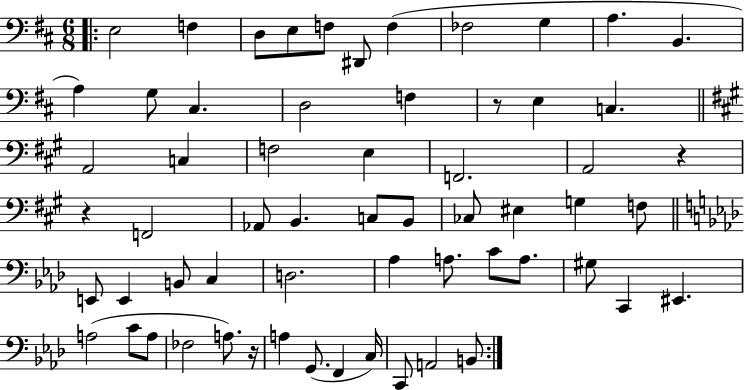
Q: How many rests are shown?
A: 4